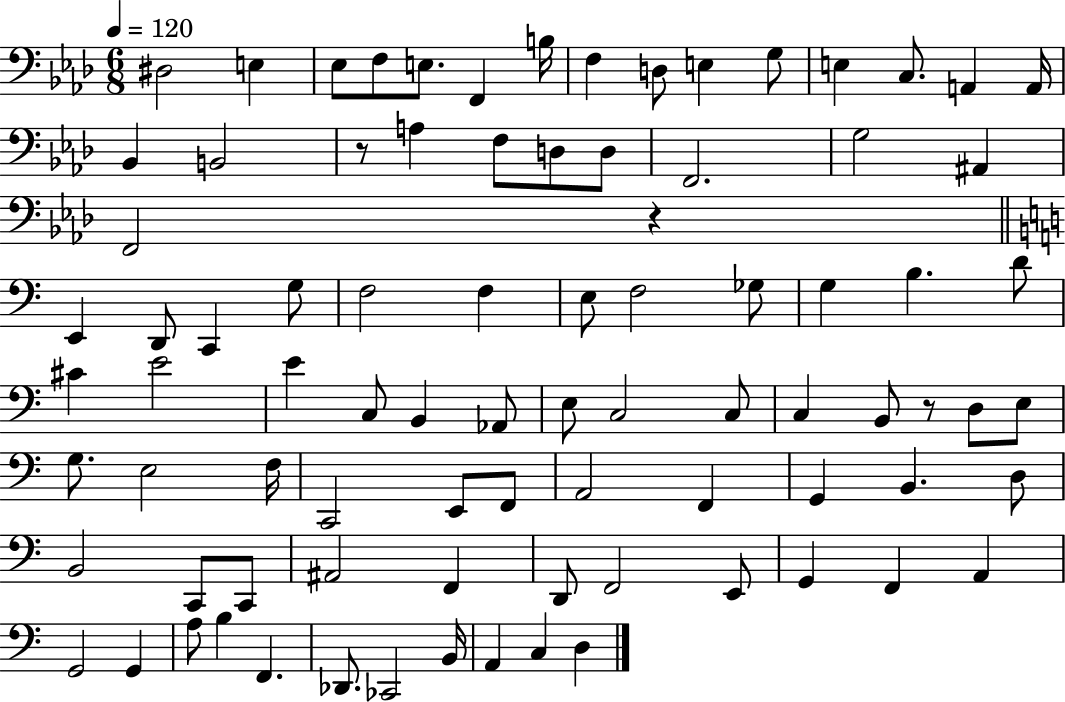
{
  \clef bass
  \numericTimeSignature
  \time 6/8
  \key aes \major
  \tempo 4 = 120
  dis2 e4 | ees8 f8 e8. f,4 b16 | f4 d8 e4 g8 | e4 c8. a,4 a,16 | \break bes,4 b,2 | r8 a4 f8 d8 d8 | f,2. | g2 ais,4 | \break f,2 r4 | \bar "||" \break \key a \minor e,4 d,8 c,4 g8 | f2 f4 | e8 f2 ges8 | g4 b4. d'8 | \break cis'4 e'2 | e'4 c8 b,4 aes,8 | e8 c2 c8 | c4 b,8 r8 d8 e8 | \break g8. e2 f16 | c,2 e,8 f,8 | a,2 f,4 | g,4 b,4. d8 | \break b,2 c,8 c,8 | ais,2 f,4 | d,8 f,2 e,8 | g,4 f,4 a,4 | \break g,2 g,4 | a8 b4 f,4. | des,8. ces,2 b,16 | a,4 c4 d4 | \break \bar "|."
}